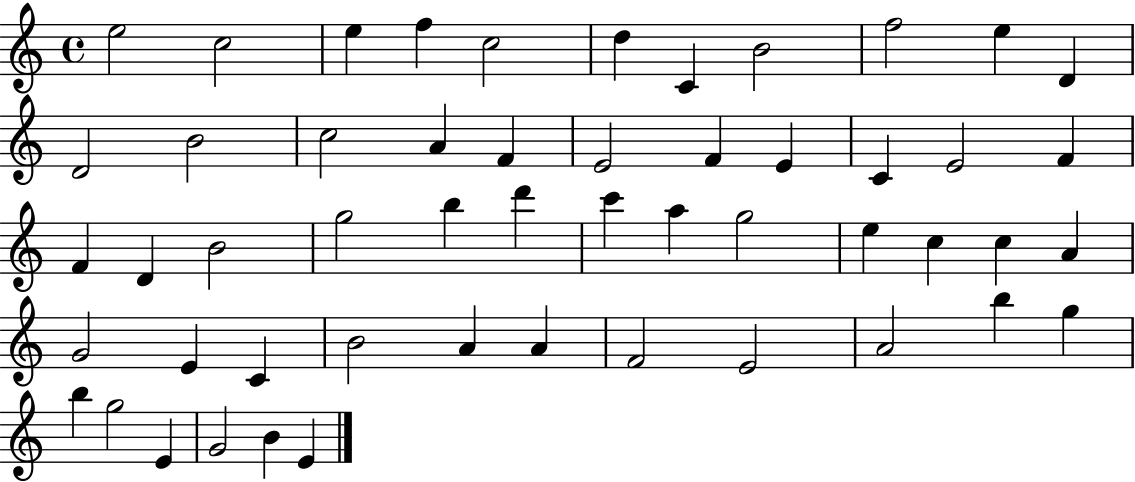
X:1
T:
M:C
L:1/8
K:C
e4 c4 | e2 f2 c4 | d2 C2 B4 | f4 e2 D2 |
D4 B4 | c4 A2 F2 | E4 F2 E2 | C2 E4 F2 |
F2 D2 B4 | g4 b2 d'2 | c'2 a2 g4 | e2 c2 c2 A2 |
G4 E2 C2 | B4 A2 A2 | F4 E4 | A4 b2 g2 |
b2 g4 E2 | G4 B2 E2 |]